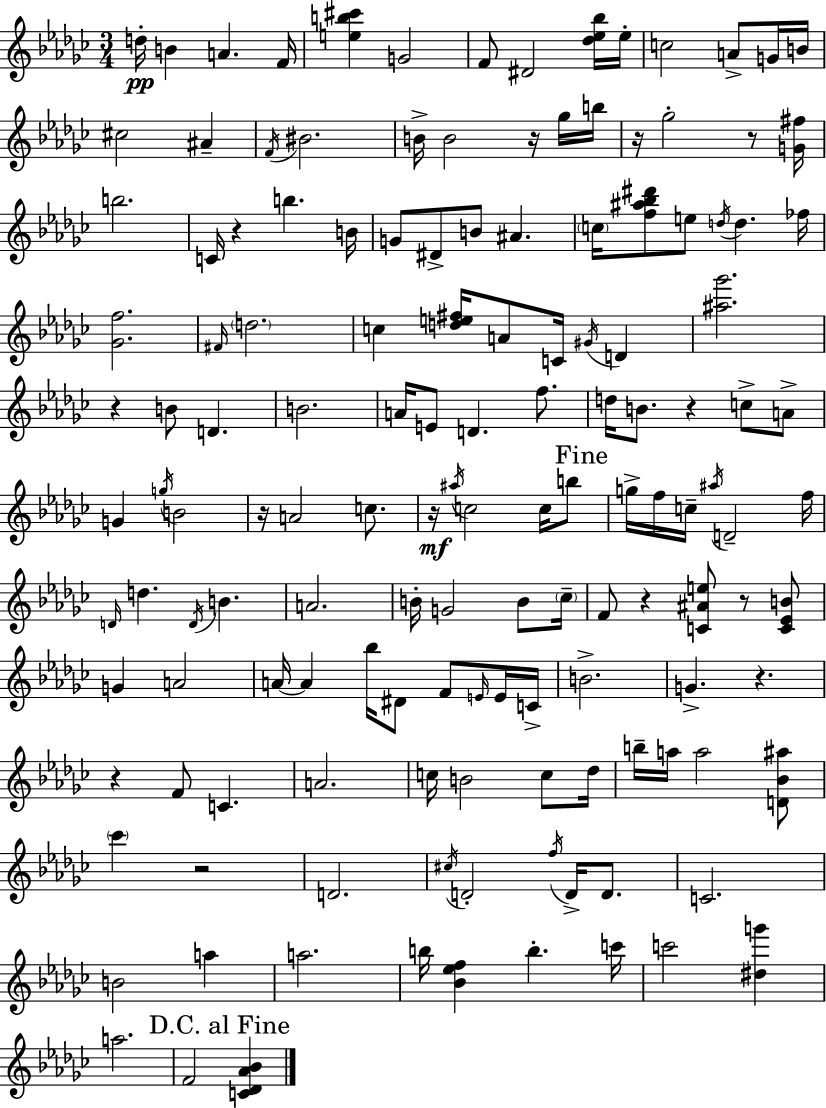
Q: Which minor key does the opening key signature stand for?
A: Eb minor